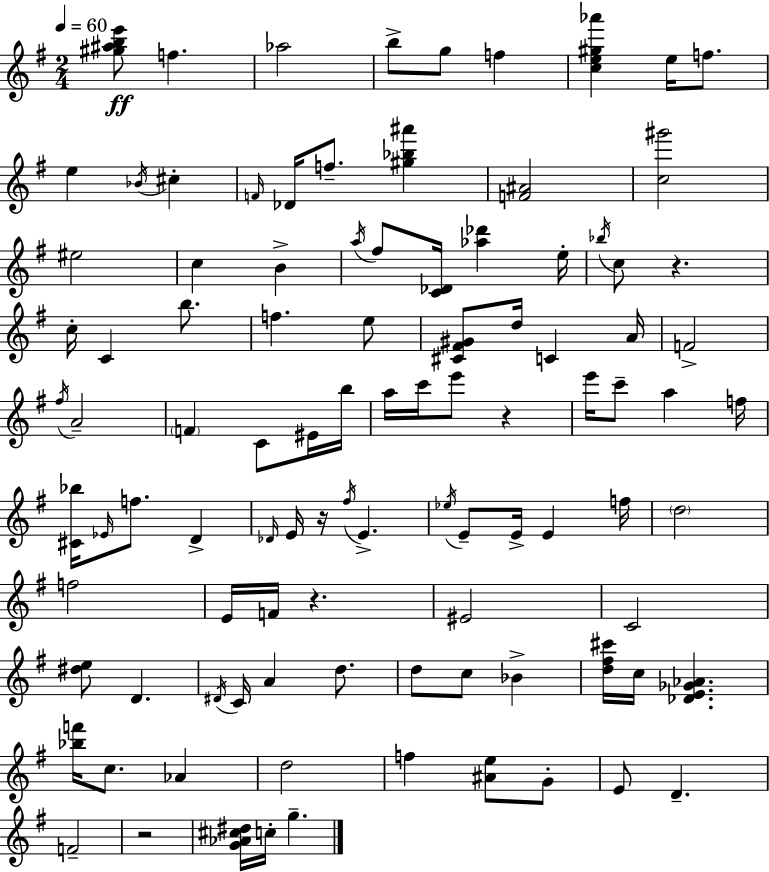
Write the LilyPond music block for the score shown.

{
  \clef treble
  \numericTimeSignature
  \time 2/4
  \key e \minor
  \tempo 4 = 60
  <gis'' ais'' b'' e'''>8\ff f''4. | aes''2 | b''8-> g''8 f''4 | <c'' e'' gis'' aes'''>4 e''16 f''8. | \break e''4 \acciaccatura { bes'16 } cis''4-. | \grace { f'16 } des'16 f''8.-- <gis'' bes'' ais'''>4 | <f' ais'>2 | <c'' gis'''>2 | \break eis''2 | c''4 b'4-> | \acciaccatura { a''16 } fis''8 <c' des'>16 <aes'' des'''>4 e''16-. | \acciaccatura { bes''16 } c''8 r4. | \break c''16-. c'4 b''8. | f''4. e''8 | <cis' fis' gis'>8 d''16 c'4 a'16 | f'2-> | \break \acciaccatura { fis''16 } a'2-- | \parenthesize f'4 c'8 eis'16 b''16 | a''16 c'''16 e'''8 r4 | e'''16 c'''8-- a''4 f''16 | \break <cis' bes''>16 \grace { ees'16 } f''8. d'4-> | \grace { des'16 } e'16 r16 \acciaccatura { fis''16 } e'4.-> | \acciaccatura { ees''16 } e'8-- e'16-> e'4 f''16 | \parenthesize d''2 | \break f''2 | e'16 f'16 r4. | eis'2 | c'2 | \break <dis'' e''>8 d'4. | \acciaccatura { dis'16 } c'16 a'4 d''8. | d''8 c''8 bes'4-> | <d'' fis'' cis'''>16 c''16 <des' e' ges' aes'>4. | \break <bes'' f'''>16 c''8. aes'4 | d''2 | f''4 <ais' e''>8 g'8-. | e'8 d'4.-- | \break f'2-- | r2 | <g' aes' cis'' dis''>16 c''16-. g''4.-- | \bar "|."
}